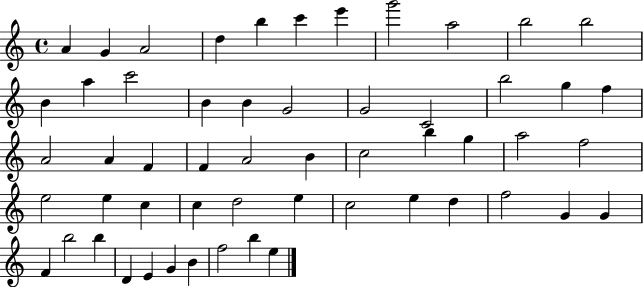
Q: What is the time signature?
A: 4/4